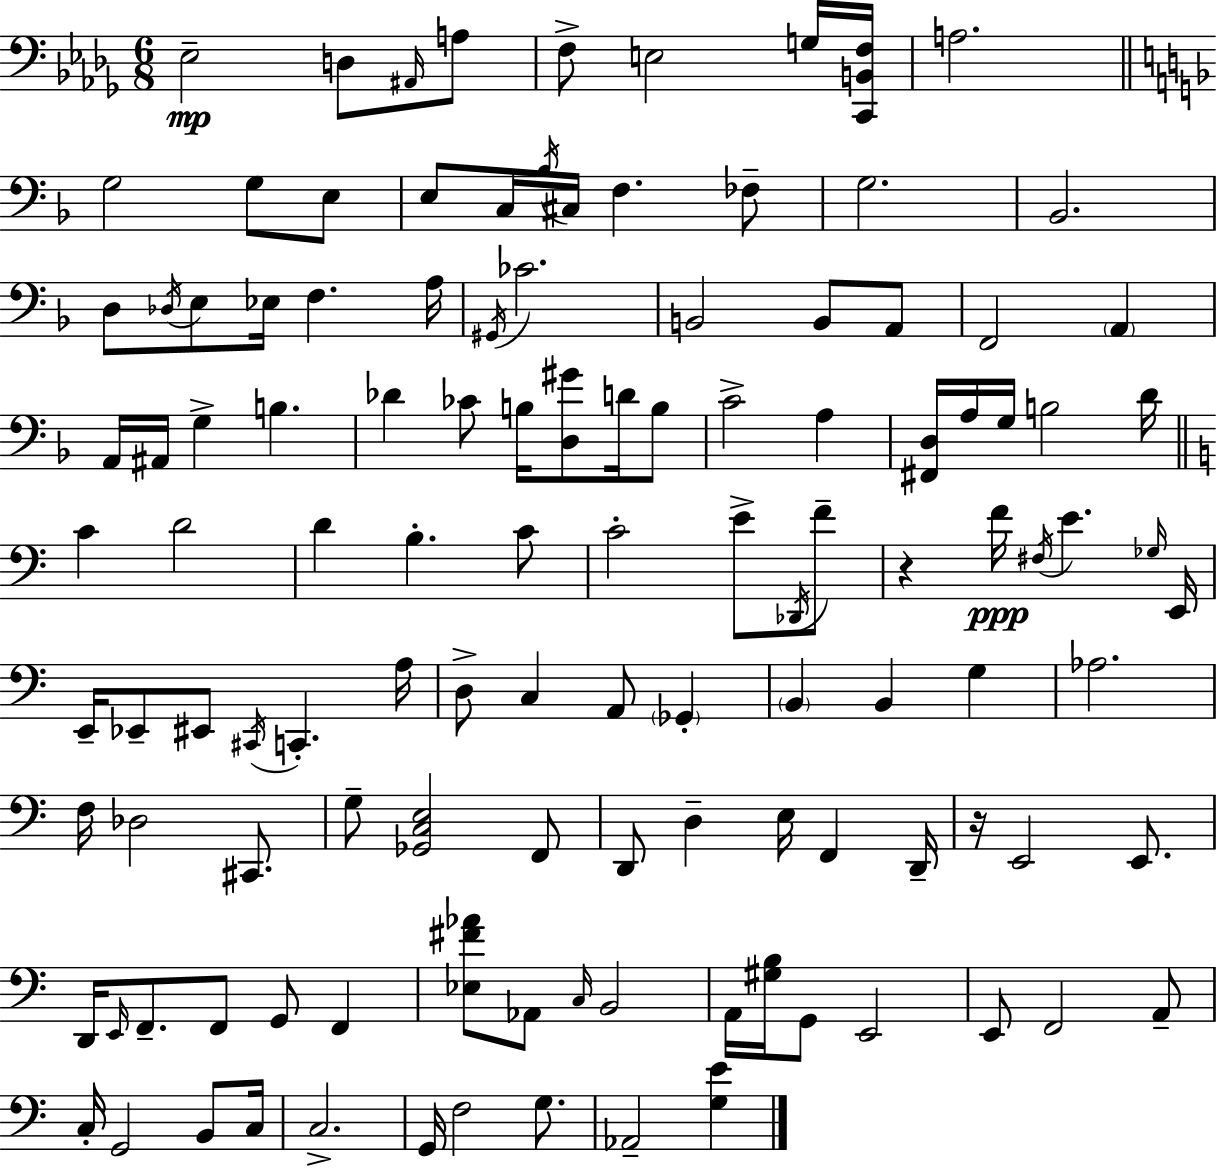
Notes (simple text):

Eb3/h D3/e {A#2/s} A3/e F3/e E3/h G3/s [C2,B2,F3]/s A3/h. G3/h G3/e E3/e E3/e C3/s {Bb3/s} C#3/s F3/q. Fb3/e G3/h. Bb2/h. D3/e {Db3/s} E3/e Eb3/s F3/q. A3/s {G#2/s} Cb4/h. B2/h B2/e A2/e F2/h A2/q A2/s A#2/s G3/q B3/q. Db4/q Cb4/e B3/s [D3,G#4]/e D4/s B3/e C4/h A3/q [F#2,D3]/s A3/s G3/s B3/h D4/s C4/q D4/h D4/q B3/q. C4/e C4/h E4/e {Db2/s} F4/e R/q F4/s {F#3/s} E4/q. {Gb3/s} E2/s E2/s Eb2/e E#2/e {C#2/s} C2/q. A3/s D3/e C3/q A2/e Gb2/q B2/q B2/q G3/q Ab3/h. F3/s Db3/h C#2/e. G3/e [Gb2,C3,E3]/h F2/e D2/e D3/q E3/s F2/q D2/s R/s E2/h E2/e. D2/s {E2/s} F2/e. F2/e G2/e F2/q [Eb3,F#4,Ab4]/e Ab2/e {C3/s} B2/h A2/s [G#3,B3]/s G2/e E2/h E2/e F2/h A2/e C3/s G2/h B2/e C3/s C3/h. G2/s F3/h G3/e. Ab2/h [G3,E4]/q